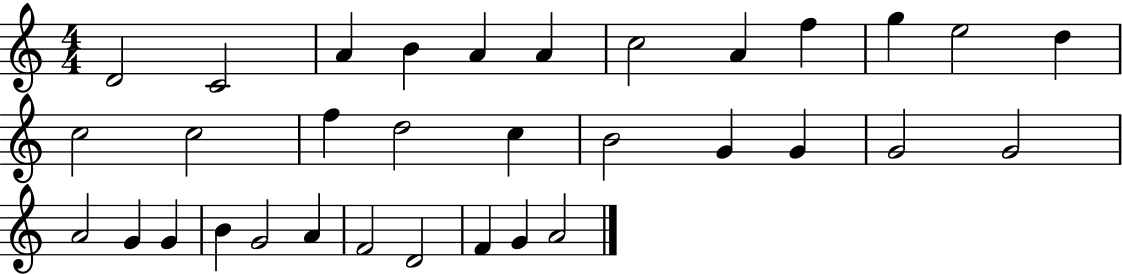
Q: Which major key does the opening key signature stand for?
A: C major